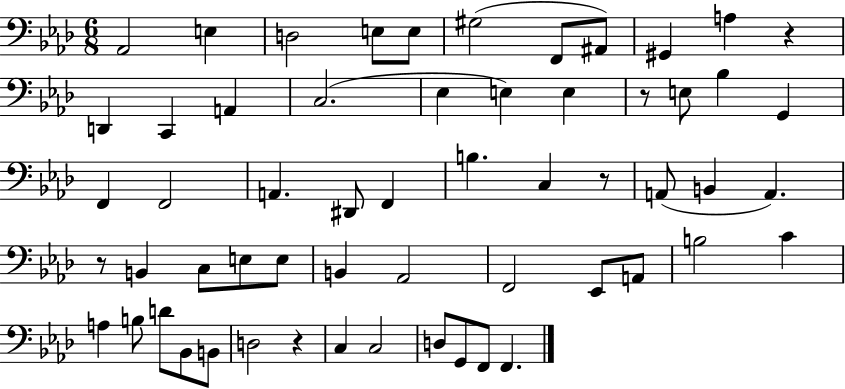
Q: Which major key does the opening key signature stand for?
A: Ab major